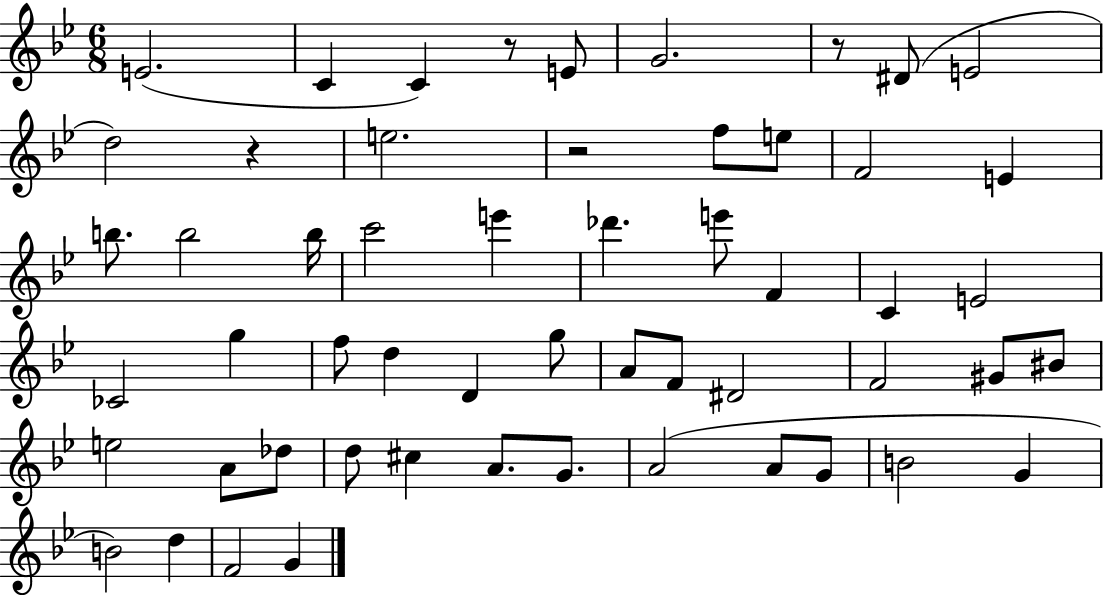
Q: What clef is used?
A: treble